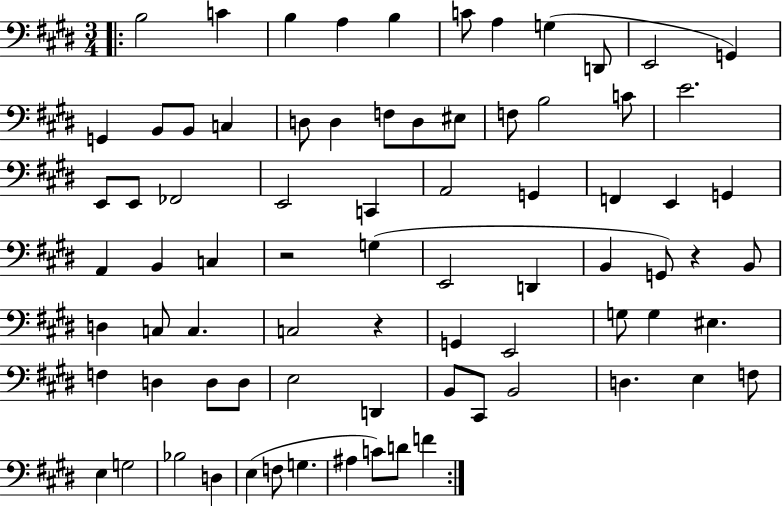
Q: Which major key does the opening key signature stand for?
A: E major